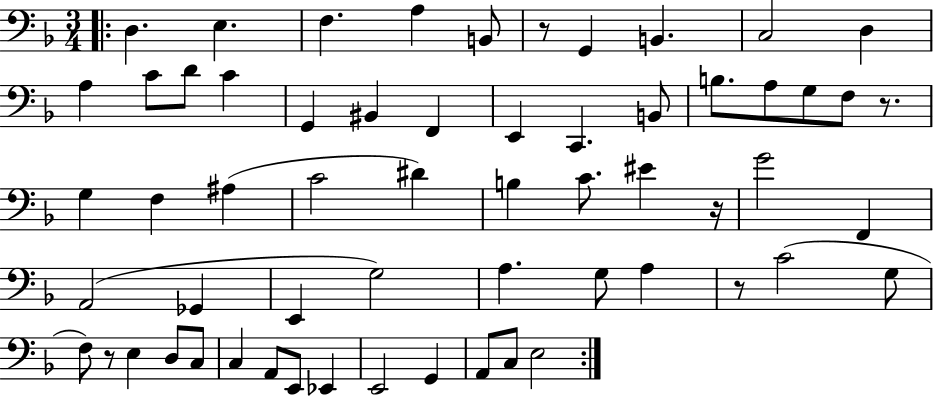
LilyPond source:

{
  \clef bass
  \numericTimeSignature
  \time 3/4
  \key f \major
  \repeat volta 2 { \bar ".|:" d4. e4. | f4. a4 b,8 | r8 g,4 b,4. | c2 d4 | \break a4 c'8 d'8 c'4 | g,4 bis,4 f,4 | e,4 c,4. b,8 | b8. a8 g8 f8 r8. | \break g4 f4 ais4( | c'2 dis'4) | b4 c'8. eis'4 r16 | g'2 f,4 | \break a,2( ges,4 | e,4 g2) | a4. g8 a4 | r8 c'2( g8 | \break f8) r8 e4 d8 c8 | c4 a,8 e,8 ees,4 | e,2 g,4 | a,8 c8 e2 | \break }
}